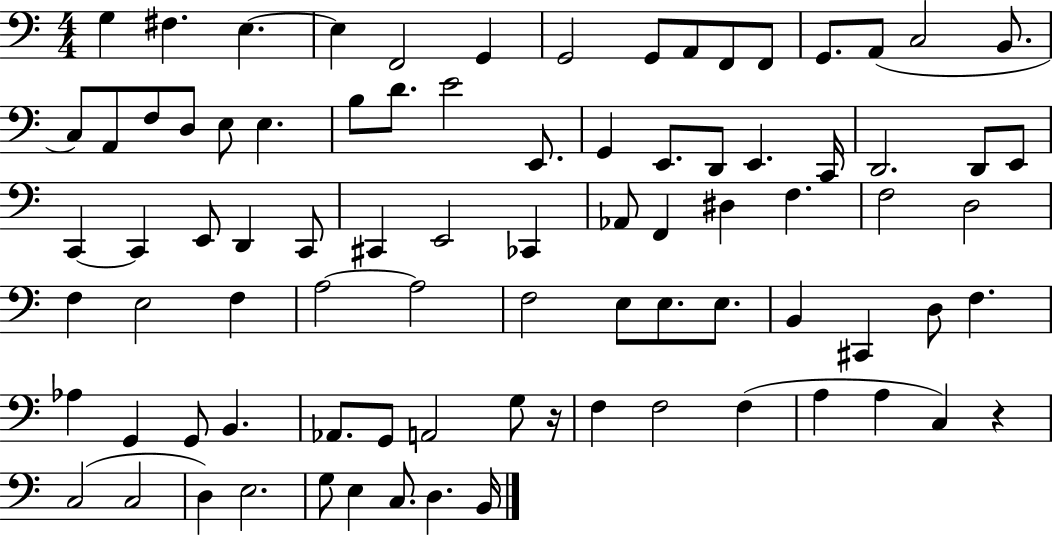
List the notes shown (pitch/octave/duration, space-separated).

G3/q F#3/q. E3/q. E3/q F2/h G2/q G2/h G2/e A2/e F2/e F2/e G2/e. A2/e C3/h B2/e. C3/e A2/e F3/e D3/e E3/e E3/q. B3/e D4/e. E4/h E2/e. G2/q E2/e. D2/e E2/q. C2/s D2/h. D2/e E2/e C2/q C2/q E2/e D2/q C2/e C#2/q E2/h Cb2/q Ab2/e F2/q D#3/q F3/q. F3/h D3/h F3/q E3/h F3/q A3/h A3/h F3/h E3/e E3/e. E3/e. B2/q C#2/q D3/e F3/q. Ab3/q G2/q G2/e B2/q. Ab2/e. G2/e A2/h G3/e R/s F3/q F3/h F3/q A3/q A3/q C3/q R/q C3/h C3/h D3/q E3/h. G3/e E3/q C3/e. D3/q. B2/s